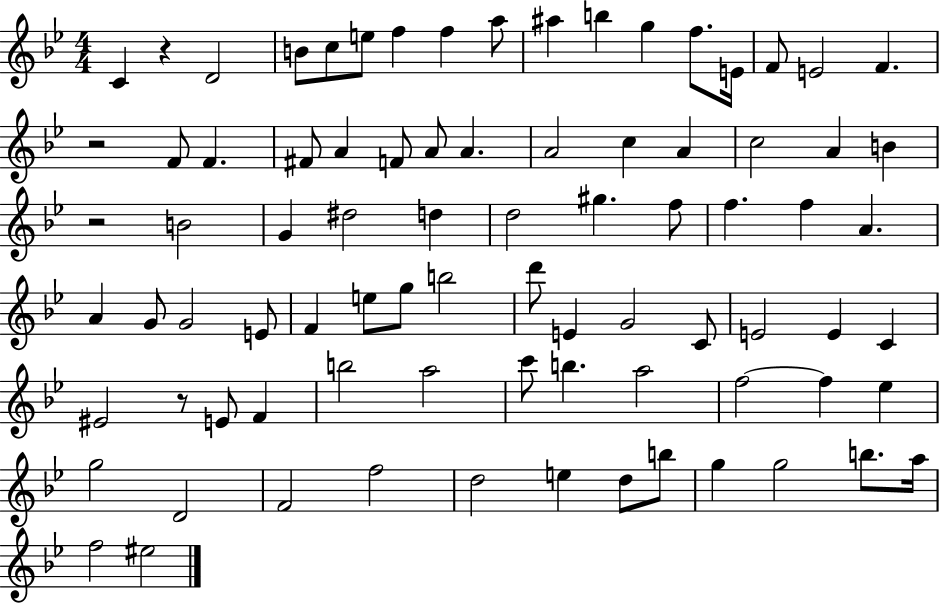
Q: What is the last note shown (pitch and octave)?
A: E#5